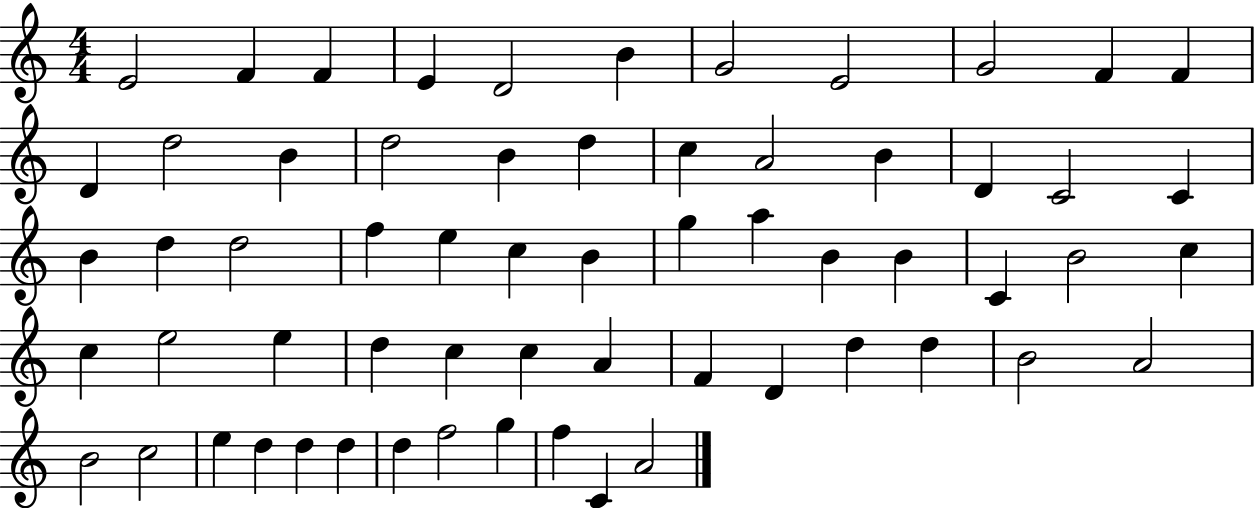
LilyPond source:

{
  \clef treble
  \numericTimeSignature
  \time 4/4
  \key c \major
  e'2 f'4 f'4 | e'4 d'2 b'4 | g'2 e'2 | g'2 f'4 f'4 | \break d'4 d''2 b'4 | d''2 b'4 d''4 | c''4 a'2 b'4 | d'4 c'2 c'4 | \break b'4 d''4 d''2 | f''4 e''4 c''4 b'4 | g''4 a''4 b'4 b'4 | c'4 b'2 c''4 | \break c''4 e''2 e''4 | d''4 c''4 c''4 a'4 | f'4 d'4 d''4 d''4 | b'2 a'2 | \break b'2 c''2 | e''4 d''4 d''4 d''4 | d''4 f''2 g''4 | f''4 c'4 a'2 | \break \bar "|."
}